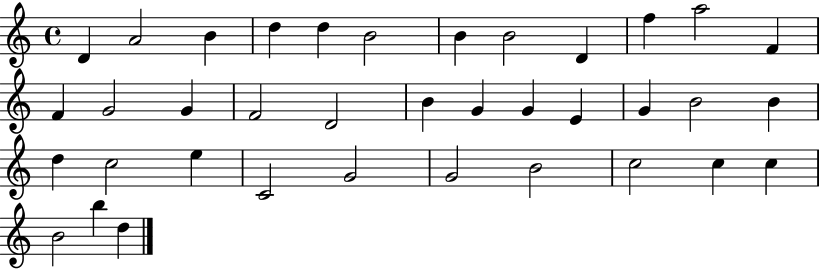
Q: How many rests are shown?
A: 0